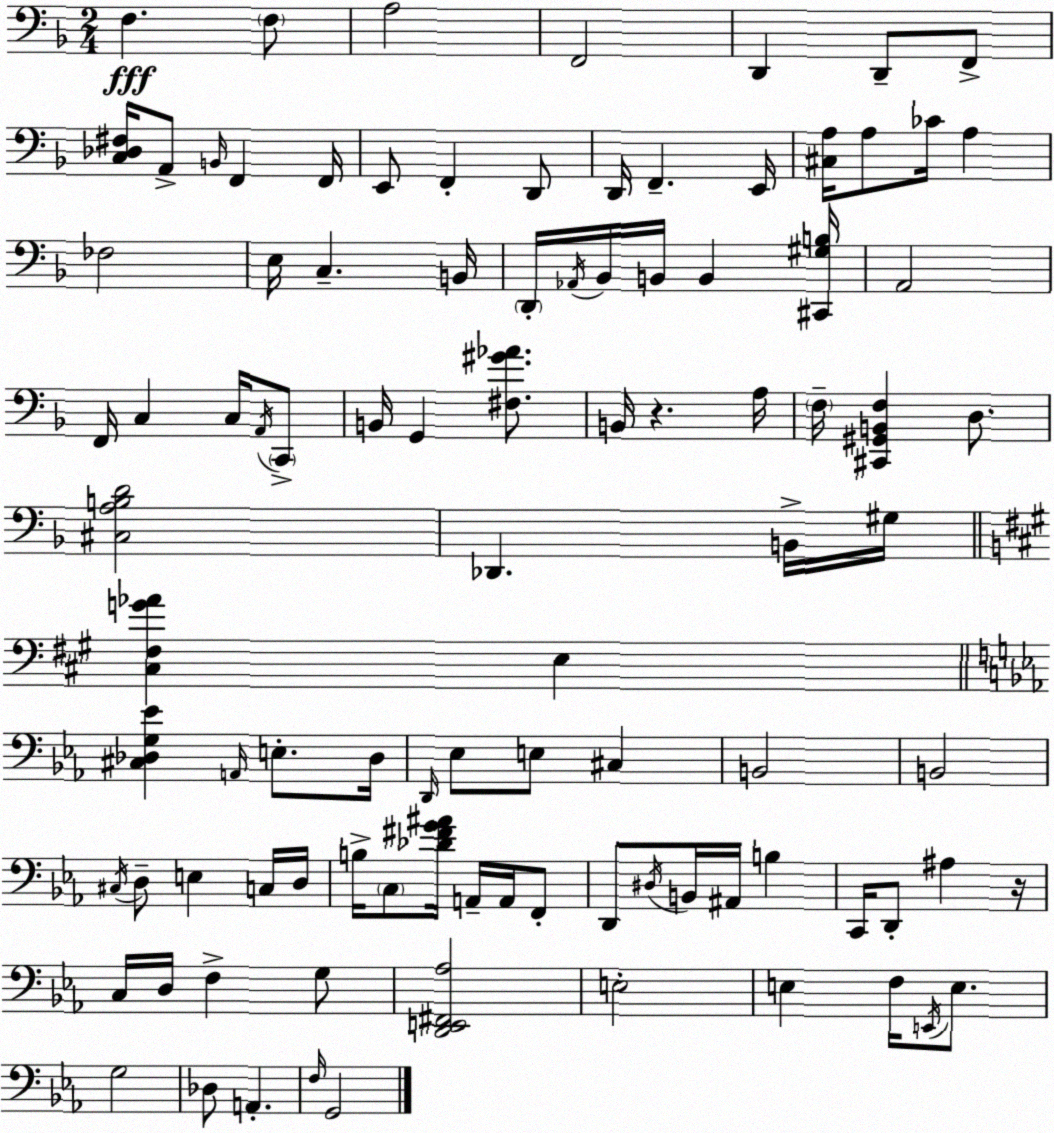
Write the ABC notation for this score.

X:1
T:
M:2/4
L:1/8
K:F clef=bass
!fff!F,3 F, | A,4 | F,,4 | D,,2 !tenuto!D,, !accent!F,, |
[C,_D,^F,]/2 !accent!A,, {=B,,/2} =F,,2 =F,,/2 | E,, .F,,2 D,, | D,,/2 !tenuto!F,,3 E,,/2 | [^C,A,]/2 A, _C/2 A,2 |
_F,4 | E,/2 !tenuto!C,3 =B,,/2 | .D,,/2 {/_A,,/2} B,,/2 =B,,/2 =B,,2 [^C,,^G,=B,]/2 | A,,4 |
F,,/2 C,2 C,/2 {/A,,/2} !accent!C,, | =B,,/2 G,,2 [^F,^G_A]3/2 | =B,,/2 z3 A,/2 | !tenuto!F,/2 [^C,,^G,,=B,,F,]2 D,3/2 |
[^C,A,=B,D]4 | _D,,3 !accent!=B,,/2 ^G,/2 ||
K:A clef=bass
[C,F,=G_A]2 E,2 ||
K:Cm clef=bass
[^C,_D,G,E]2 {=A,,/2} .=E,3/2 _D,/2 | {D,,/2} E, =E, ^C,2 | =B,,4 | =B,,4 |
{/^C,/2} !tenuto!D, =E,2 =C,/2 D,/2 | !accent!=B,/2 C, [_D^FG^A]/2 !tenuto!=A,,/2 =A,,/2 .=F,, | D,, {/^D,/2} =B,,/2 ^A,,/2 =B,2 | C,,/2 .D,, ^A,2 z/2 |
C,/2 D,/2 !accent!F,2 G, | [D,,=E,,^F,,A,]4 | .=E,4 | =E,2 F,/2 {/=E,,/2} =E,3/2 |
G,4 | _D, .=A,,3 | {F,/2} G,,4 |]